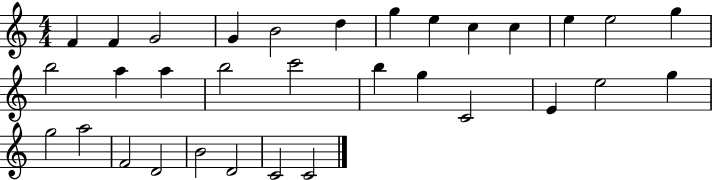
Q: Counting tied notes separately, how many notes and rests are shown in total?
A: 32